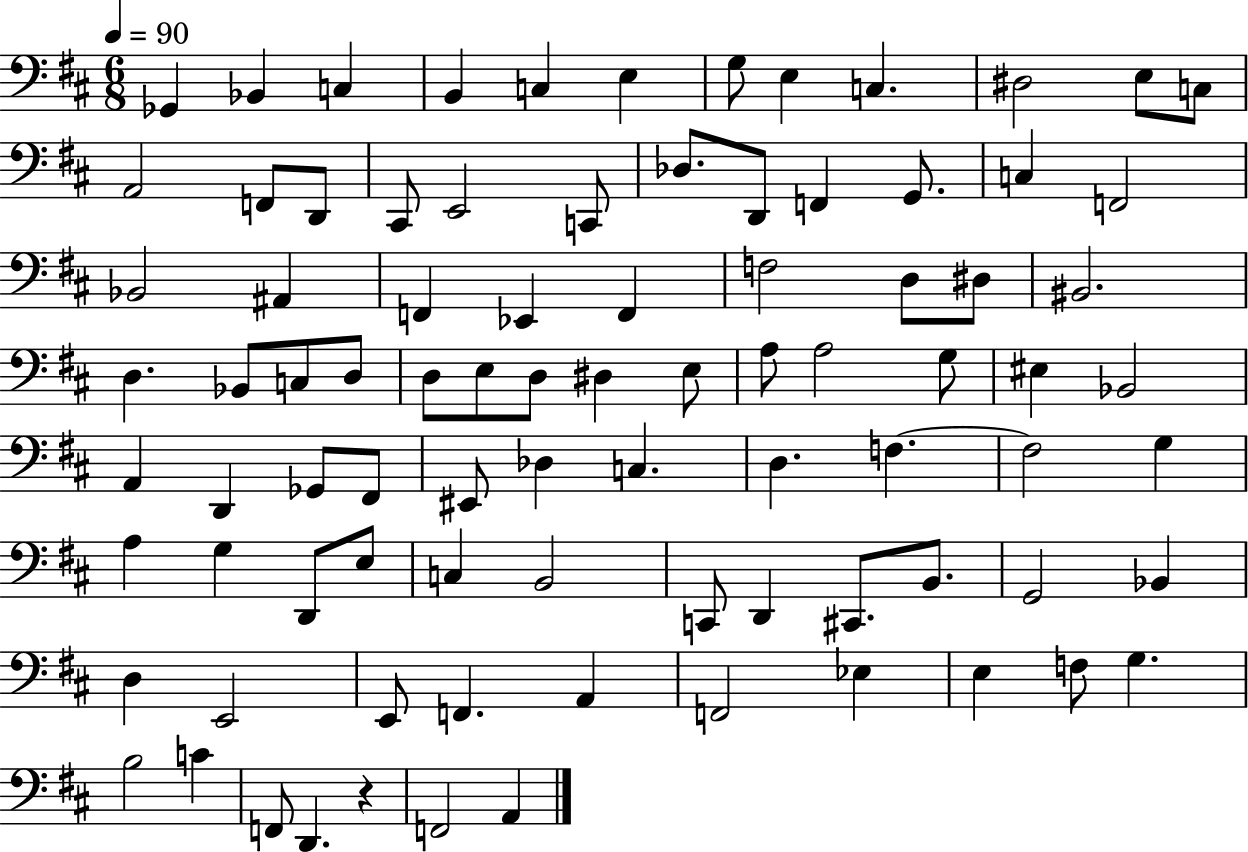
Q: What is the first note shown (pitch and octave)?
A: Gb2